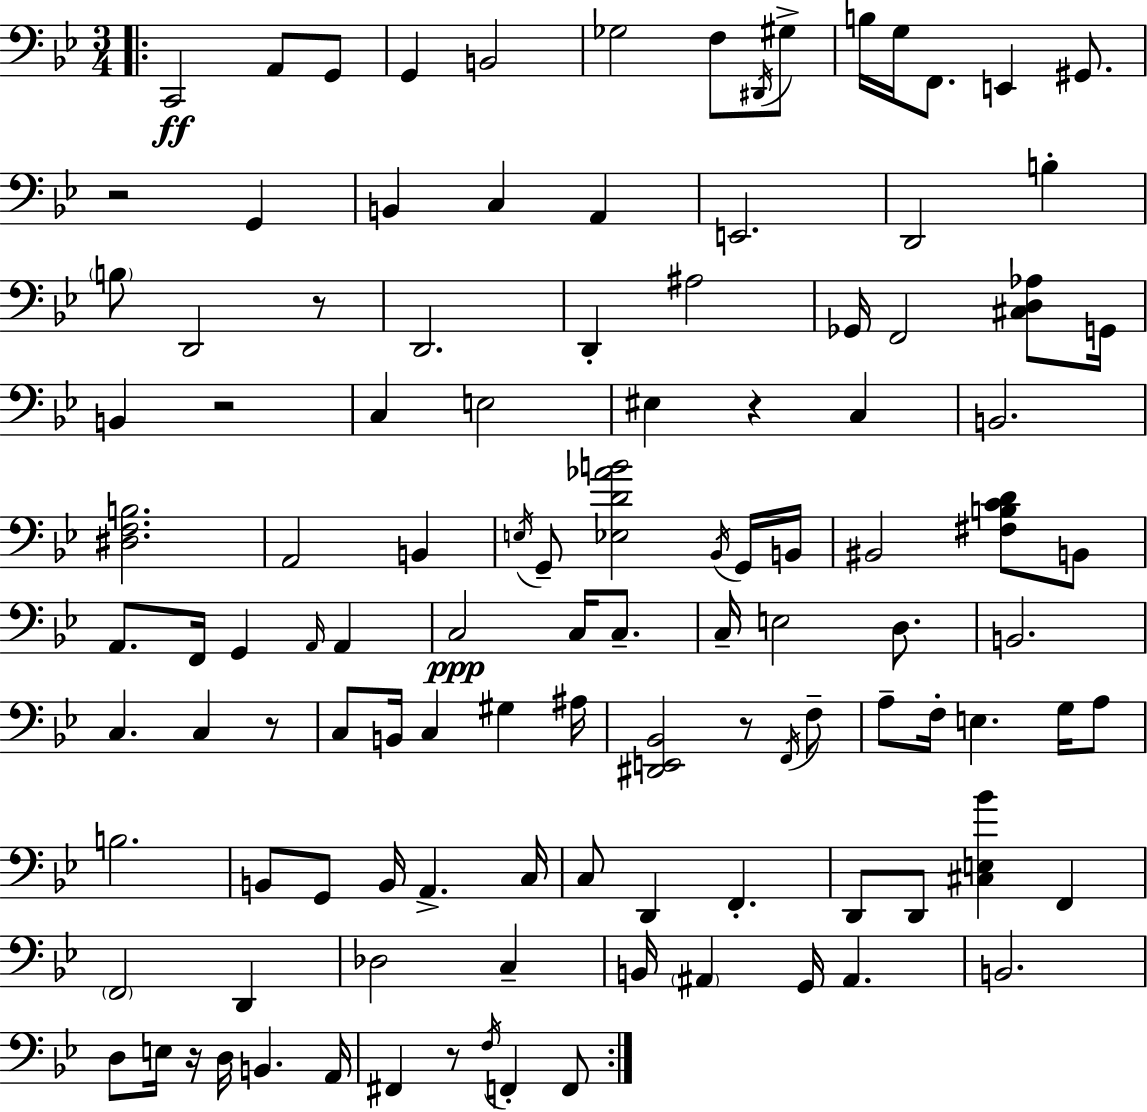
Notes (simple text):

C2/h A2/e G2/e G2/q B2/h Gb3/h F3/e {D#2/s} G#3/e B3/s G3/s F2/e. E2/q G#2/e. R/h G2/q B2/q C3/q A2/q E2/h. D2/h B3/q B3/e D2/h R/e D2/h. D2/q A#3/h Gb2/s F2/h [C#3,D3,Ab3]/e G2/s B2/q R/h C3/q E3/h E#3/q R/q C3/q B2/h. [D#3,F3,B3]/h. A2/h B2/q {E3/s} G2/e [Eb3,D4,Ab4,B4]/h {Bb2/s} G2/s B2/s B#2/h [F#3,B3,C4,D4]/e B2/e A2/e. F2/s G2/q {A2/s} A2/q C3/h C3/s C3/e. C3/s E3/h D3/e. B2/h. C3/q. C3/q R/e C3/e B2/s C3/q G#3/q A#3/s [D#2,E2,Bb2]/h R/e {F2/s} F3/e A3/e F3/s E3/q. G3/s A3/e B3/h. B2/e G2/e B2/s A2/q. C3/s C3/e D2/q F2/q. D2/e D2/e [C#3,E3,Bb4]/q F2/q F2/h D2/q Db3/h C3/q B2/s A#2/q G2/s A#2/q. B2/h. D3/e E3/s R/s D3/s B2/q. A2/s F#2/q R/e {F3/s} F2/q F2/e